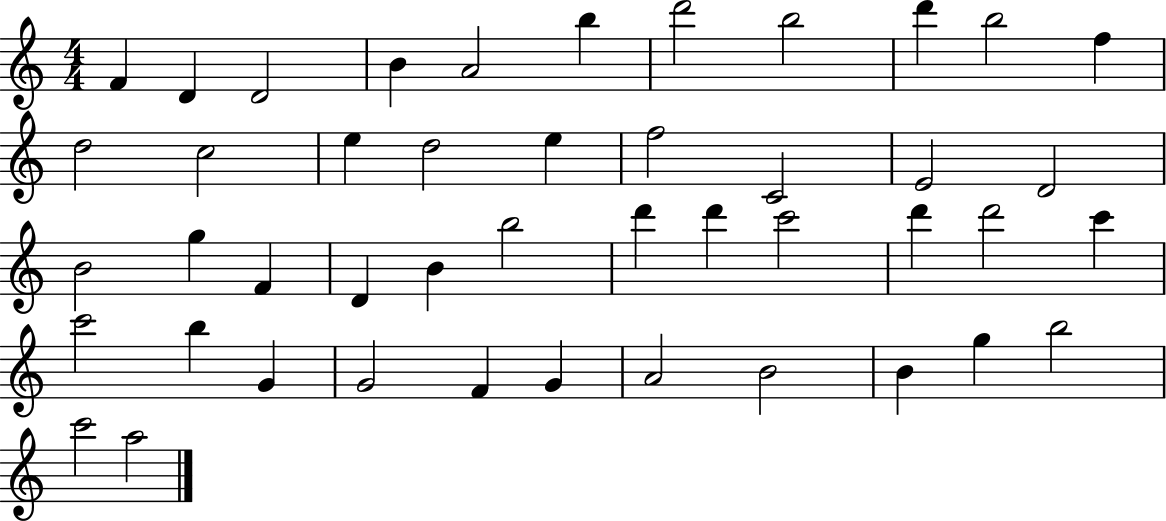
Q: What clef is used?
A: treble